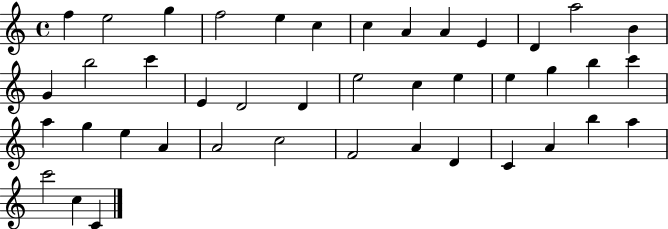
F5/q E5/h G5/q F5/h E5/q C5/q C5/q A4/q A4/q E4/q D4/q A5/h B4/q G4/q B5/h C6/q E4/q D4/h D4/q E5/h C5/q E5/q E5/q G5/q B5/q C6/q A5/q G5/q E5/q A4/q A4/h C5/h F4/h A4/q D4/q C4/q A4/q B5/q A5/q C6/h C5/q C4/q